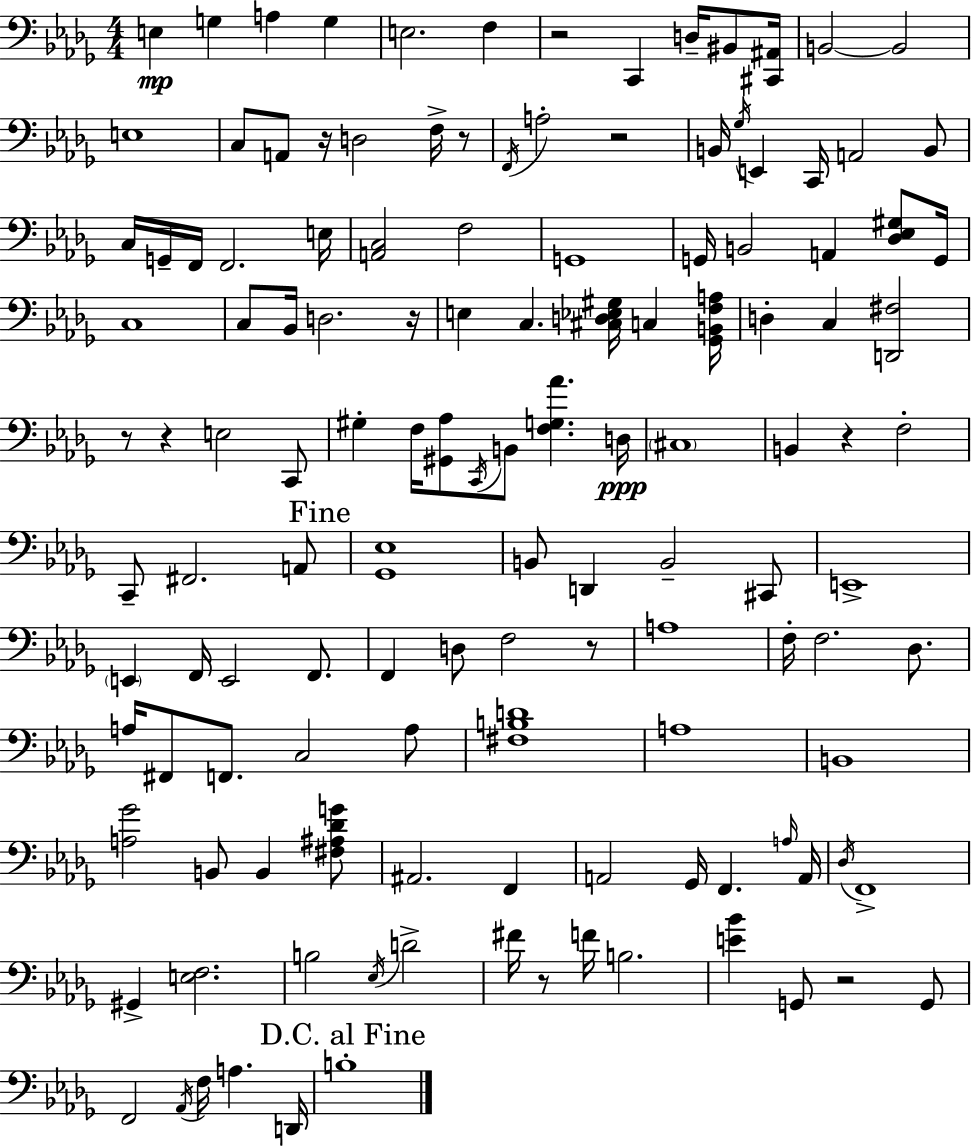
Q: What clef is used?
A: bass